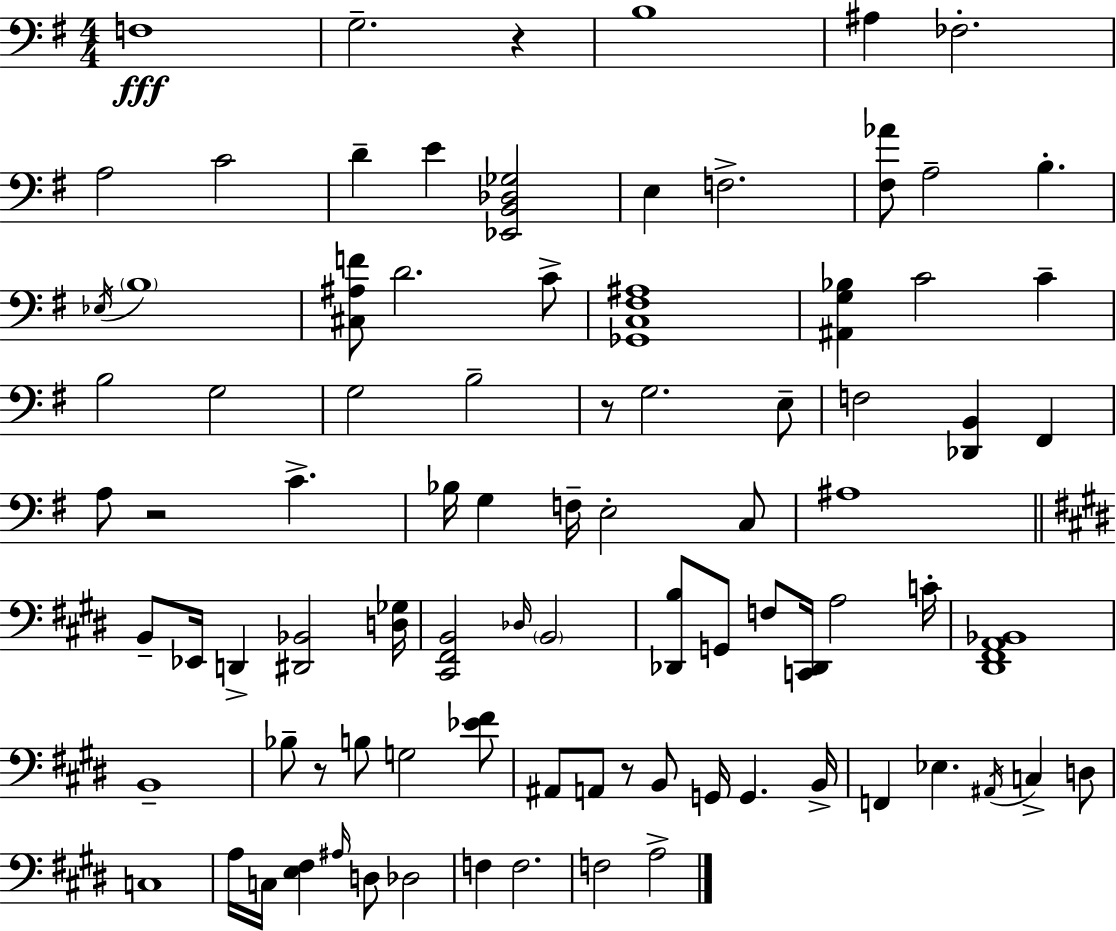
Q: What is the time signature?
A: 4/4